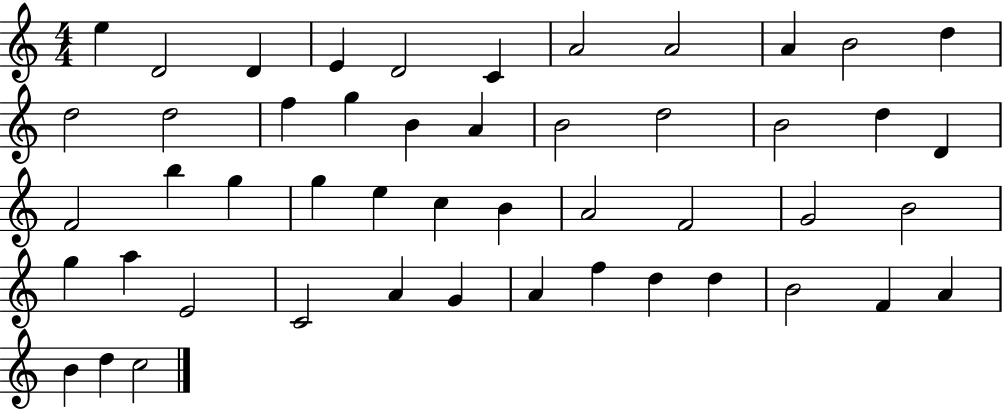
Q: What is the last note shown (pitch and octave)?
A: C5